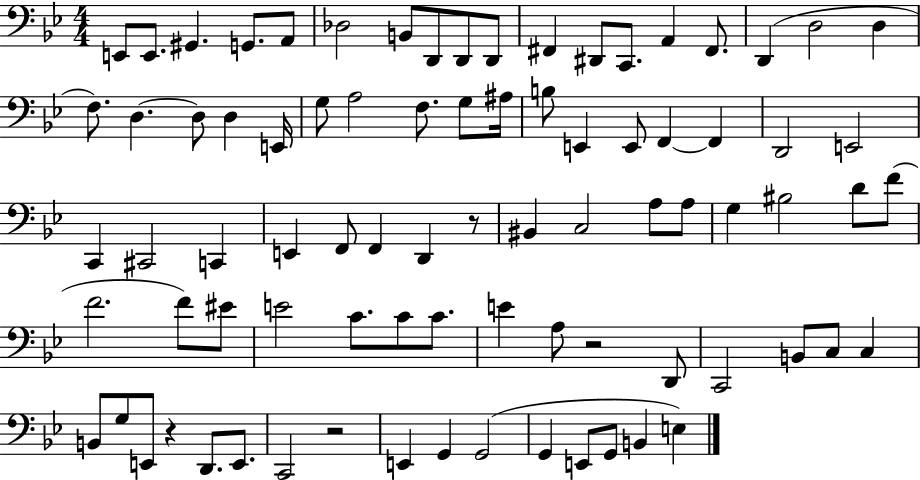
{
  \clef bass
  \numericTimeSignature
  \time 4/4
  \key bes \major
  e,8 e,8. gis,4. g,8. a,8 | des2 b,8 d,8 d,8 d,8 | fis,4 dis,8 c,8. a,4 fis,8. | d,4( d2 d4 | \break f8.) d4.~ d8 d4 e,16 | g8 a2 f8. g8 ais16 | b8 e,4 e,8 f,4~ f,4 | d,2 e,2 | \break c,4 cis,2 c,4 | e,4 f,8 f,4 d,4 r8 | bis,4 c2 a8 a8 | g4 bis2 d'8 f'8( | \break f'2. f'8) eis'8 | e'2 c'8. c'8 c'8. | e'4 a8 r2 d,8 | c,2 b,8 c8 c4 | \break b,8 g8 e,8 r4 d,8. e,8. | c,2 r2 | e,4 g,4 g,2( | g,4 e,8 g,8 b,4 e4) | \break \bar "|."
}